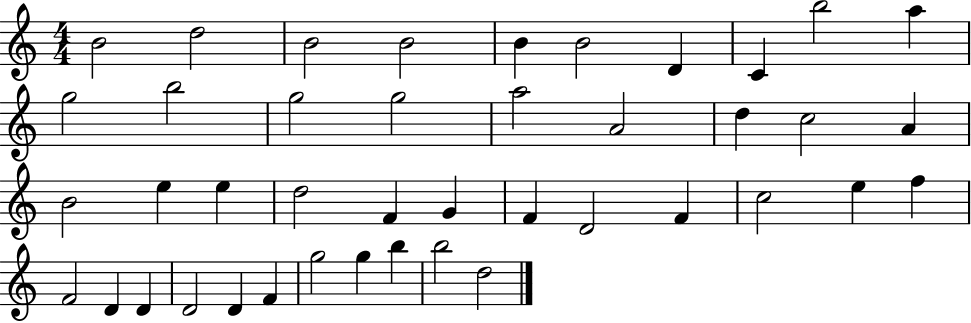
{
  \clef treble
  \numericTimeSignature
  \time 4/4
  \key c \major
  b'2 d''2 | b'2 b'2 | b'4 b'2 d'4 | c'4 b''2 a''4 | \break g''2 b''2 | g''2 g''2 | a''2 a'2 | d''4 c''2 a'4 | \break b'2 e''4 e''4 | d''2 f'4 g'4 | f'4 d'2 f'4 | c''2 e''4 f''4 | \break f'2 d'4 d'4 | d'2 d'4 f'4 | g''2 g''4 b''4 | b''2 d''2 | \break \bar "|."
}